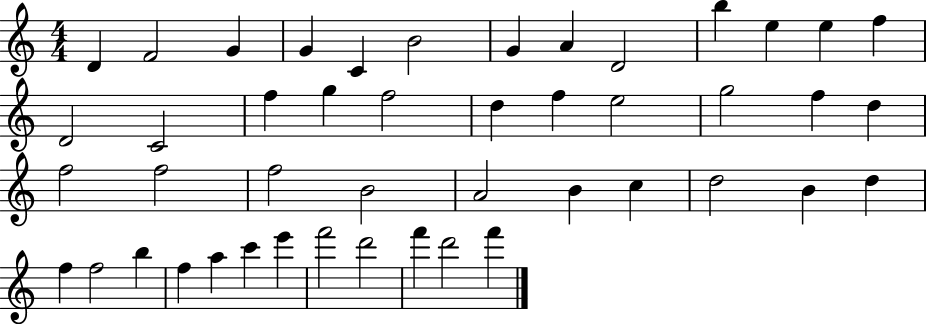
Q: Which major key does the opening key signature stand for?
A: C major